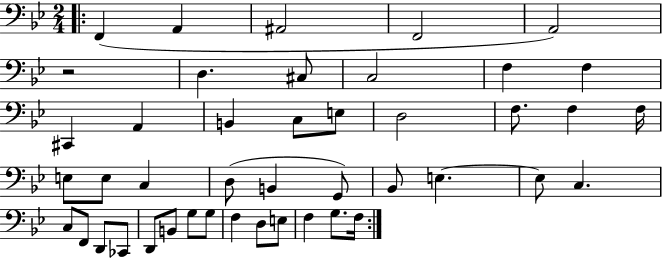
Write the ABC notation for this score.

X:1
T:
M:2/4
L:1/8
K:Bb clef=bass
|: (F,,2 A,,2 | ^A,,4 | F,,4 | A,,4) |
z4 | D,3 ^C, | C,4 | F,2 F,2 |
^C,,2 A,,2 | =B,,2 C, =E, | D,4 | F,3/2 F,2 F,/2 |
=E, =E, C,2 | (D, =B,,2 G,,) | B,, =E,3- | =E, C,3 |
C, F,, D,, _C,, | D,, =B,, G, G, | F,2 D, =E, | F,2 G,3/2 F,/2 :|